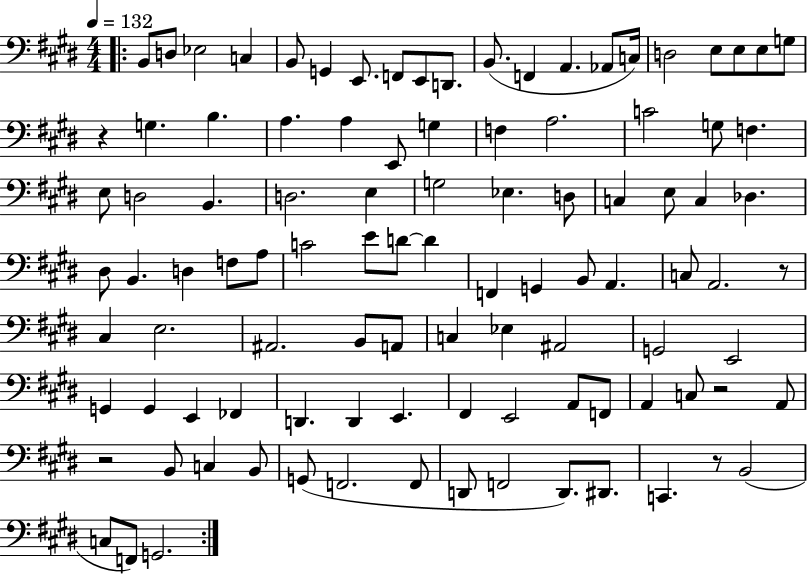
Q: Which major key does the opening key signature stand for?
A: E major